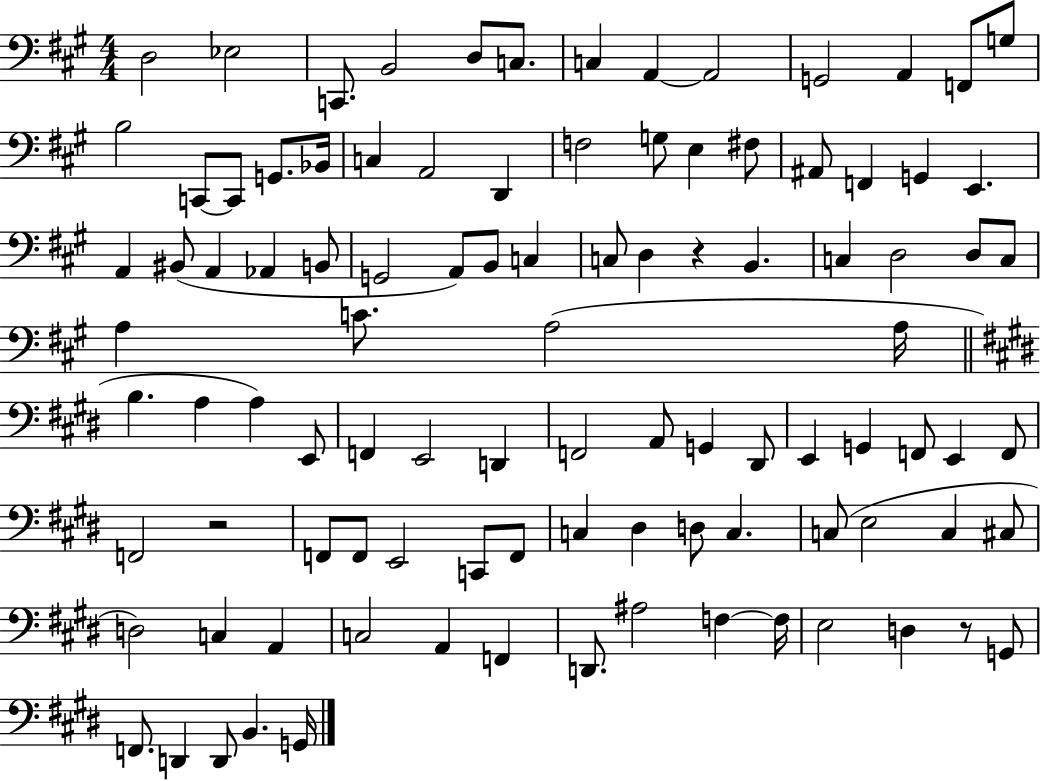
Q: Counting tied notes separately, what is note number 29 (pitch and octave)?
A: E2